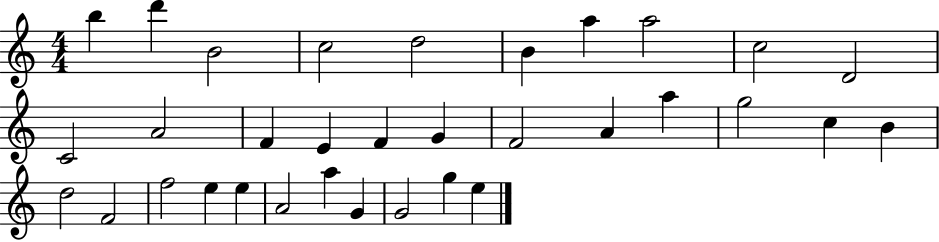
B5/q D6/q B4/h C5/h D5/h B4/q A5/q A5/h C5/h D4/h C4/h A4/h F4/q E4/q F4/q G4/q F4/h A4/q A5/q G5/h C5/q B4/q D5/h F4/h F5/h E5/q E5/q A4/h A5/q G4/q G4/h G5/q E5/q